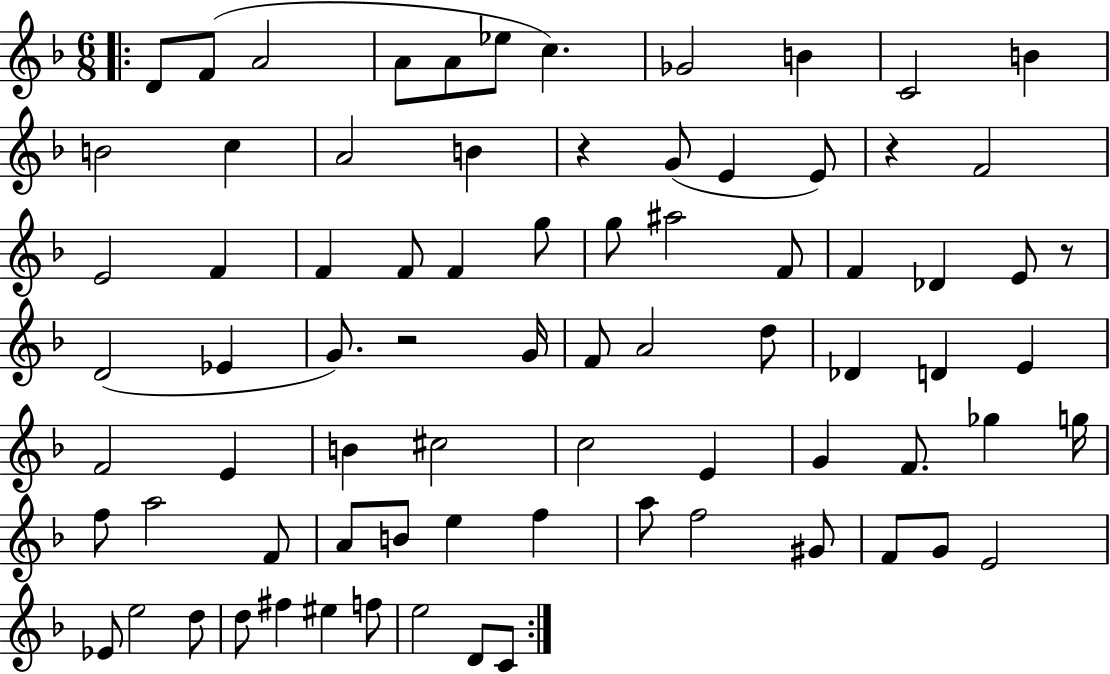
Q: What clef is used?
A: treble